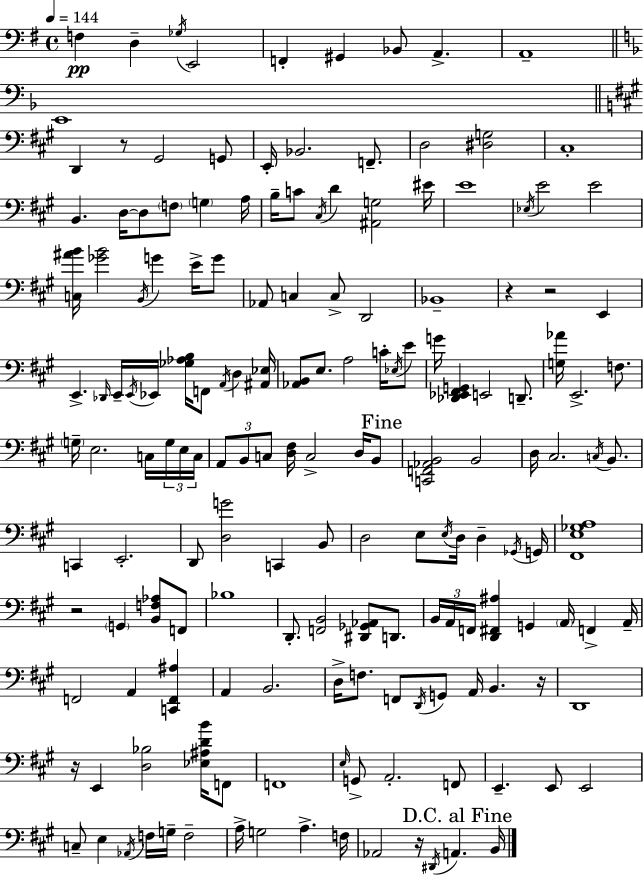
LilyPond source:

{
  \clef bass
  \time 4/4
  \defaultTimeSignature
  \key e \minor
  \tempo 4 = 144
  f4\pp d4-- \acciaccatura { ges16 } e,2 | f,4-. gis,4 bes,8 a,4.-> | a,1-- | \bar "||" \break \key d \minor e,1 | \bar "||" \break \key a \major d,4 r8 gis,2 g,8 | e,16-. bes,2. f,8.-- | d2 <dis g>2 | cis1-. | \break b,4. d16~ d8 \parenthesize f8 \parenthesize g4 a16 | b16-- c'8 \acciaccatura { cis16 } d'4 <ais, g>2 eis'16 | e'1 | \acciaccatura { ees16 } e'2 e'2 | \break <c ais' b'>16 <ges' b'>2 \acciaccatura { b,16 } g'4 e'16-> g'8 | aes,8 c4 c8-> d,2 | bes,1-- | r4 r2 e,4 | \break e,4.-> \grace { des,16 } e,16-- \acciaccatura { e,16 } ees,16 <ges aes b>16 f,8 \acciaccatura { a,16 } d4 <ais, ees>16 | <aes, b,>8 e8. a2 c'16-. \acciaccatura { ees16 } e'8 | g'16 <des, ees, fis, g,>4 e,2 d,8.-- | <g aes'>16 e,2.-> f8. | \break \parenthesize g16-- e2. c16 \tuplet 3/2 { g16 e16 c16 } | \tuplet 3/2 { a,8 b,8 c8 } <d fis>16 c2-> d16 b,8 | \once \override Score.RehearsalMark.break-visibility = #begin-of-line-invisible \once \override Score.RehearsalMark.self-alignment-X = #RIGHT \mark "Fine" <c, f, aes, b,>2 b,2 | d16 cis2. \acciaccatura { c16 } b,8. | \break c,4 e,2.-. | d,8 <d g'>2 c,4 b,8 | d2 e8 \acciaccatura { e16 } d16 d4-- \acciaccatura { ges,16 } g,16 | <fis, e ges a>1 | \break r2 \parenthesize g,4 <b, f aes>8 f,8 | bes1 | d,8.-. <f, b,>2 <dis, ges, aes,>8 d,8. | \tuplet 3/2 { b,16 a,16 f,16 } <d, fis, ais>4 g,4 \parenthesize a,16 f,4-> a,16-- | \break f,2 a,4 <c, f, ais>4 | a,4 b,2. | d16-> f8. f,8 \acciaccatura { d,16 } g,8 a,16 b,4. r16 | d,1 | \break r16 e,4 <d bes>2 <ees ais d' b'>16 f,8 | f,1 | \grace { e16 } g,8-> a,2.-. f,8 | e,4.-- e,8 e,2 | \break c8-- e4 \acciaccatura { aes,16 } f16 g16-- f2-- | a16-> g2 a4.-> f16 | aes,2 r16 \acciaccatura { dis,16 } a,4. b,16 | \once \override Score.RehearsalMark.break-visibility = #begin-of-line-invisible \once \override Score.RehearsalMark.self-alignment-X = #RIGHT \mark "D.C. al Fine" \bar "|."
}